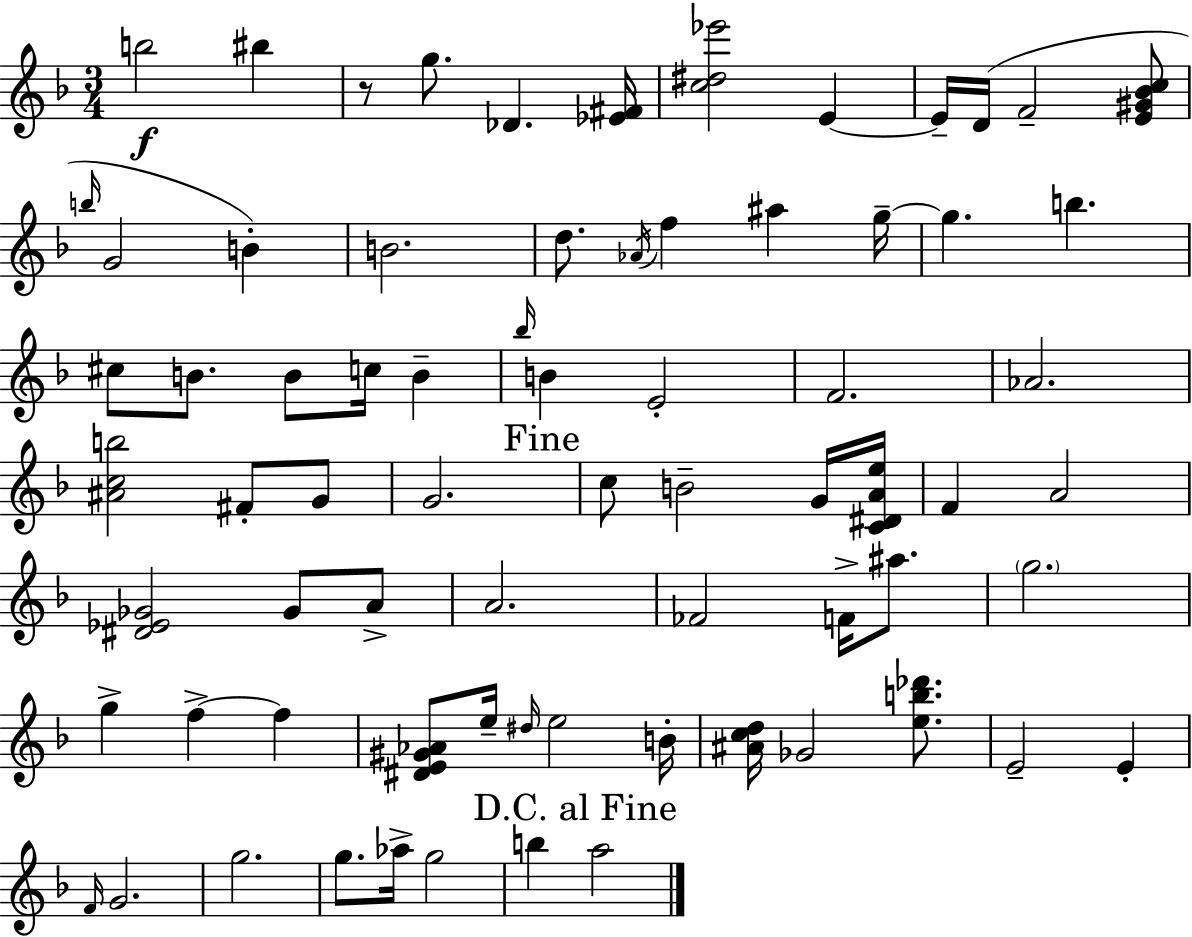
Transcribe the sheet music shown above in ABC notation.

X:1
T:
M:3/4
L:1/8
K:F
!f!=b4 ^b2 | z g3/2 _D3 [_E^F]/2 | [c^d_e']4 =E2- | !tenuto!E/2 (D/2 !tenuto!F4 [E^GBc] |
{=b/2} G4 .=B2) | =B6 | d3/2 {/_A/2} f2 ^a2 !tenuto!g/2- | g3 =b3 |
^c =B3/2 =B =c/2 !tenuto!=B2 | {b/2} =B2 .E4 | F6 | _A6 |
[^Ac=b]4 .^F G | G6 "^Fine"| c !tenuto!=B4 G/2 [C^DAe]/2 | F2 A4 |
[^D_E_G]4 _G !accent!A | A6 | _F4 !accent!=F/2 ^a3/2 | g6 |
!accent!g2 !accent!f2- f2 | [^DE^G_A] !tenuto!e/2 {^d/2} e4 .=B/2 | [^Acd]/2 _G4 [e=b_d']3/2 | !tenuto!E4 .E2 |
{F/2} G6 | g6 | g3/2 !accent!_a/2 g4 | =b2 a4 "^D.C. al Fine"|]